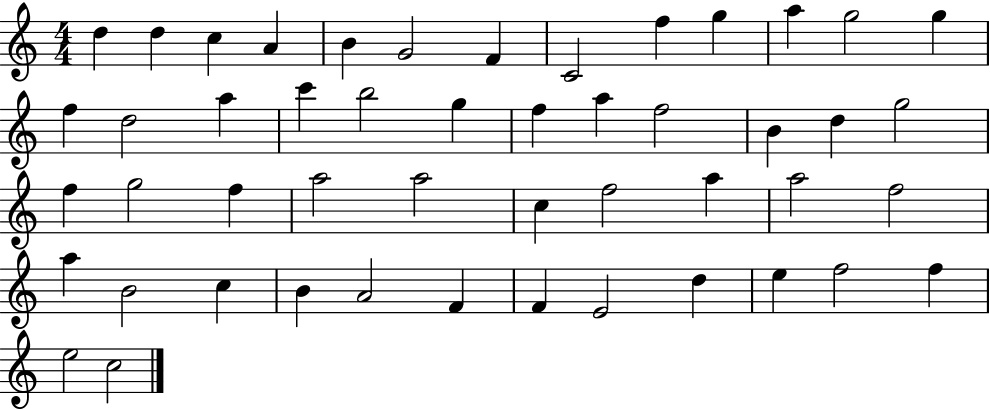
{
  \clef treble
  \numericTimeSignature
  \time 4/4
  \key c \major
  d''4 d''4 c''4 a'4 | b'4 g'2 f'4 | c'2 f''4 g''4 | a''4 g''2 g''4 | \break f''4 d''2 a''4 | c'''4 b''2 g''4 | f''4 a''4 f''2 | b'4 d''4 g''2 | \break f''4 g''2 f''4 | a''2 a''2 | c''4 f''2 a''4 | a''2 f''2 | \break a''4 b'2 c''4 | b'4 a'2 f'4 | f'4 e'2 d''4 | e''4 f''2 f''4 | \break e''2 c''2 | \bar "|."
}